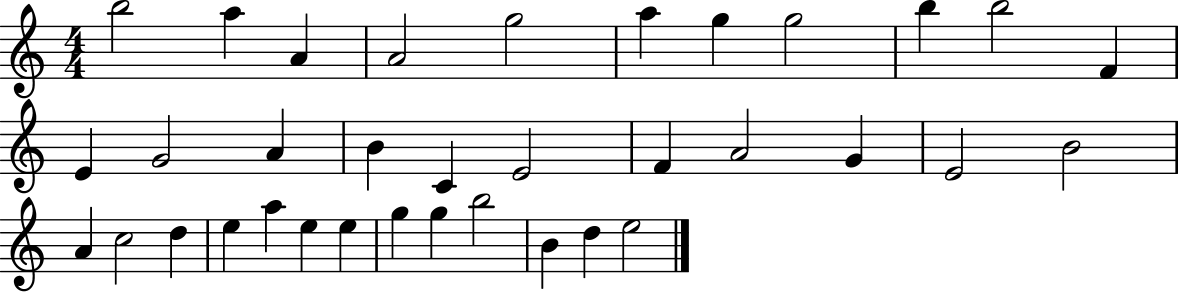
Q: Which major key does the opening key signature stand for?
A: C major